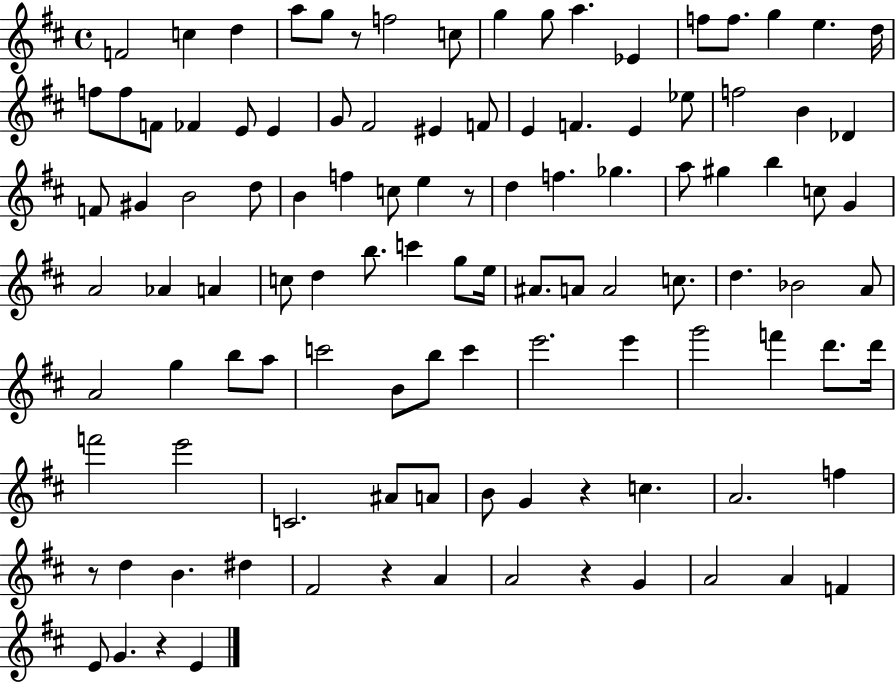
X:1
T:
M:C
L:1/8
K:D
=F4 =c2 d2 | a g z =f4 =c | g2 g a3 _E2 | =f =f3/2 g2 e3 d/2 |
=f =f =F _F2 E E2 | G F4 ^E2 =F | E2 =F3 E2 _e | =f4 B2 _D2 |
=F ^G2 B4 d | B2 =f2 =c e2 z | d2 =f3 _g3 | a ^g2 b2 =c =G2 |
A4 _A2 =A2 | =c d2 b3/2 =c'2 g e/2 | ^A3/2 =A =A4 =c3/2 | d3 _B4 A |
A4 g2 b a | =c'4 B b =c'2 | e'6 e'2 | g'4 =f'2 d'3/2 d'/2 |
=f'4 e'4 | =C6 ^A =A | B G2 z2 =c3 | A6 =f2 |
z d2 B3 ^d2 | F4 z2 A2 | A4 z2 G2 | A4 A2 =F2 |
E G3 z2 E2 |]